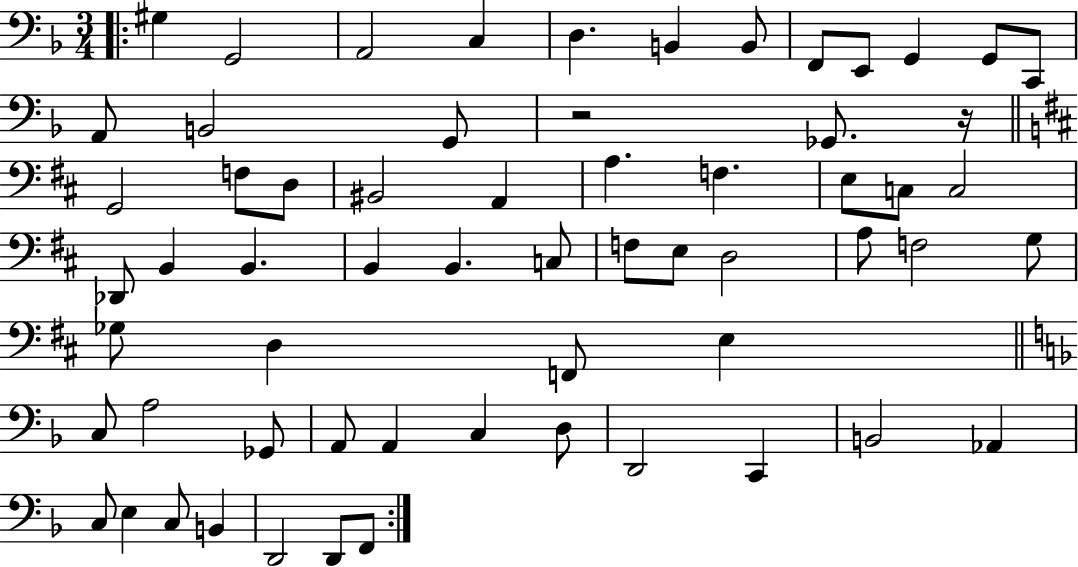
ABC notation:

X:1
T:
M:3/4
L:1/8
K:F clef=bass
|: ^G,2 =G,,4 | A,,4 C,2 | D,3 =B,,2 =B,, | F,, E,, G,,2 G,, C,, |
A,, =B,,4 G,, | z4 _G,,3/2 z/2 ||
K:D clef=bass
G,,4 =F, D, | ^B,,4 A,,2 | A,3 =F,3 | E, =C, =C,4 |
_D,, B,,2 B,,3 | B,,2 B,,3 =C, | =F, E, D,4 | A, =F,4 G, |
_G, D,2 =F,, E,2 ||
K:Dm clef=bass
C, A,4 _G,, | A,, A,,2 C,2 D, | D,,4 C,,2 | =B,,4 _A,,2 |
C, E,2 C, =B,,2 | D,,4 D,, F,, :|